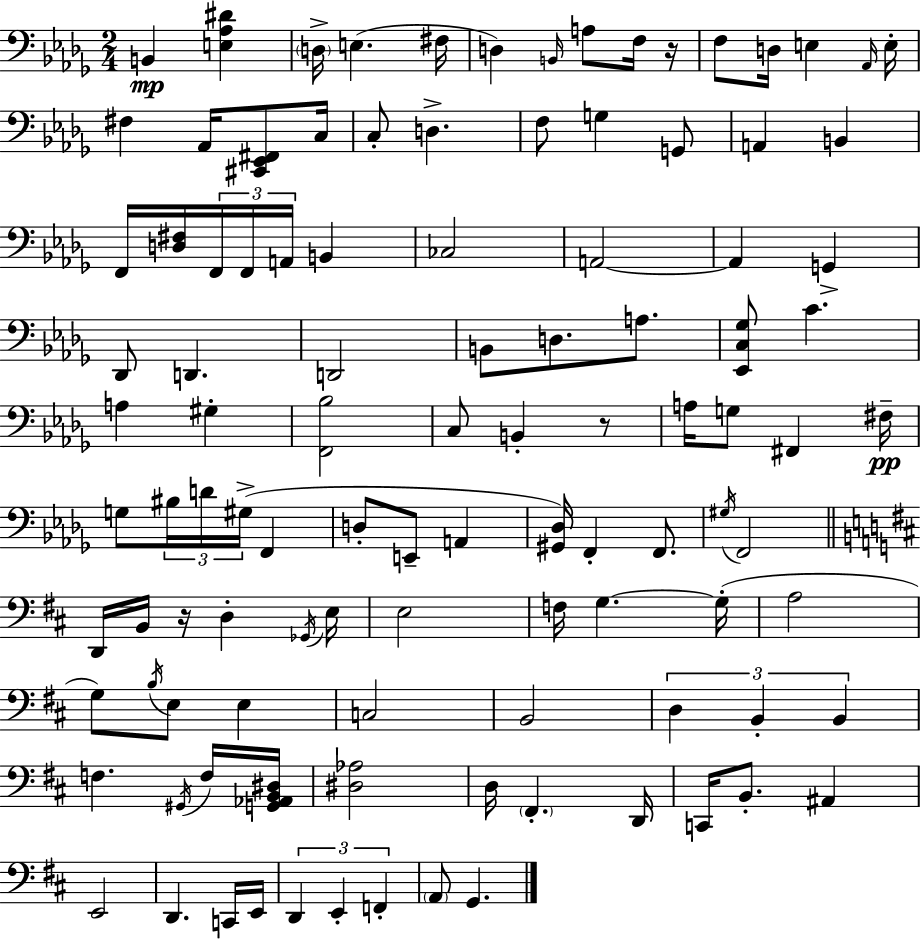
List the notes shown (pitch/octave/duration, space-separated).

B2/q [E3,Ab3,D#4]/q D3/s E3/q. F#3/s D3/q {B2/s} A3/e F3/s R/s F3/e D3/s E3/q {Ab2/s} E3/s F#3/q Ab2/s [C#2,Eb2,F#2]/e C3/s C3/e D3/q. F3/e G3/q G2/e A2/q B2/q F2/s [D3,F#3]/s 3(F2/s F2/s A2/s) B2/q Cb3/h A2/h A2/q G2/q Db2/e D2/q. D2/h B2/e D3/e. A3/e. [Eb2,C3,Gb3]/e C4/q. A3/q G#3/q [F2,Bb3]/h C3/e B2/q R/e A3/s G3/e F#2/q F#3/s G3/e 3(B#3/s D4/s G#3/s) F2/q D3/e E2/e A2/q [G#2,Db3]/s F2/q F2/e. {G#3/s} F2/h D2/s B2/s R/s D3/q {Gb2/s} E3/s E3/h F3/s G3/q. G3/s A3/h G3/e {B3/s} E3/e E3/q C3/h B2/h 3(D3/q B2/q B2/q) F3/q. {G#2/s} F3/s [G2,Ab2,B2,D#3]/s [D#3,Ab3]/h D3/s F#2/q. D2/s C2/s B2/e. A#2/q E2/h D2/q. C2/s E2/s 3(D2/q E2/q F2/q) A2/e G2/q.